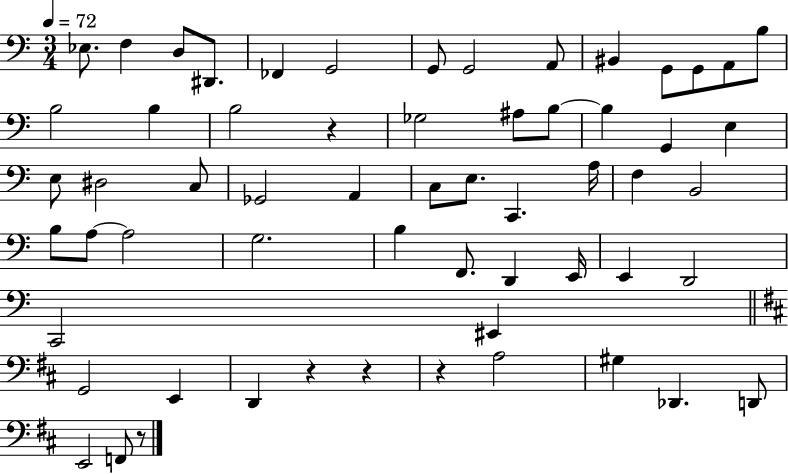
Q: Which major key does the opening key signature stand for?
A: C major